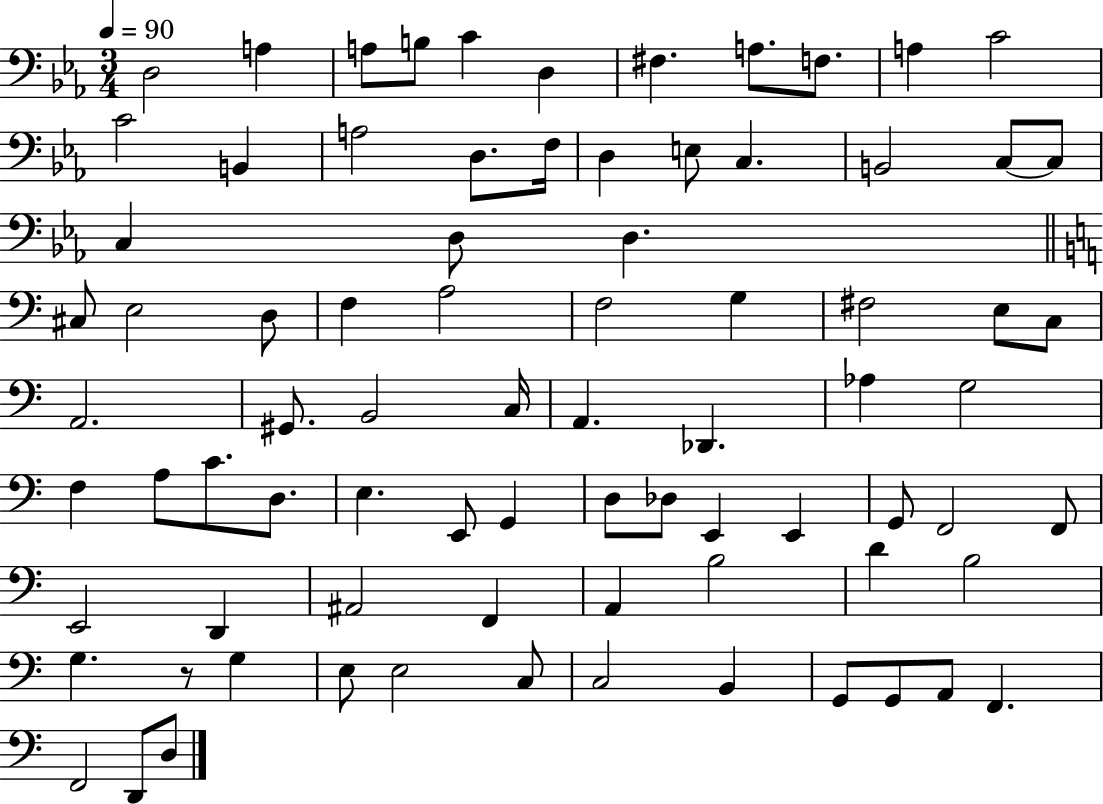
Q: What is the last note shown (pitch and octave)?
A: D3